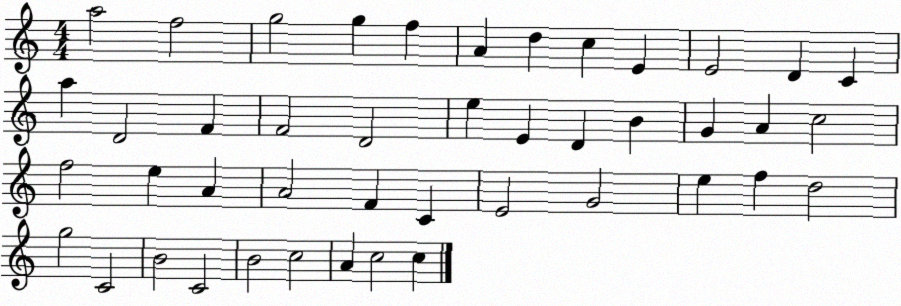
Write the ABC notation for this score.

X:1
T:
M:4/4
L:1/8
K:C
a4 f4 | g4 g2 f2 | A2 d2 c2 E2 | E4 D2 C2 |
a2 D4 F2 | F4 D4 | e2 E2 D2 B2 | G2 A2 c4 |
f4 e2 A2 | A4 F2 C2 | E4 G4 | e2 f2 d4 |
g4 C4 | B4 C4 | B4 c4 | A2 c4 c2 |]